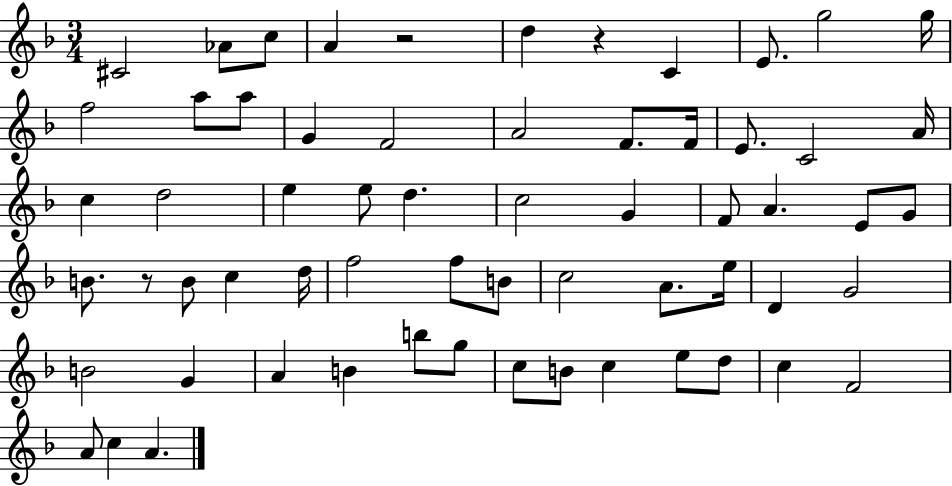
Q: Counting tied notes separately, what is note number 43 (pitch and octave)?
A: G4